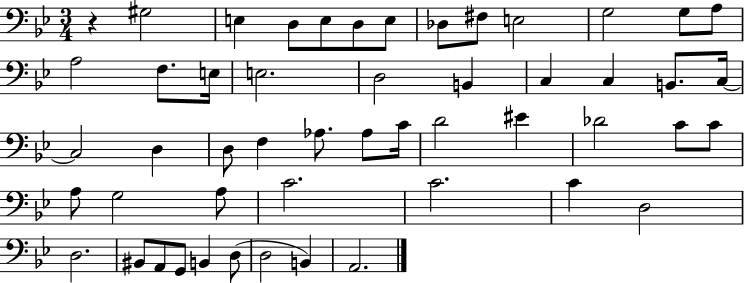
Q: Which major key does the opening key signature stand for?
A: Bb major